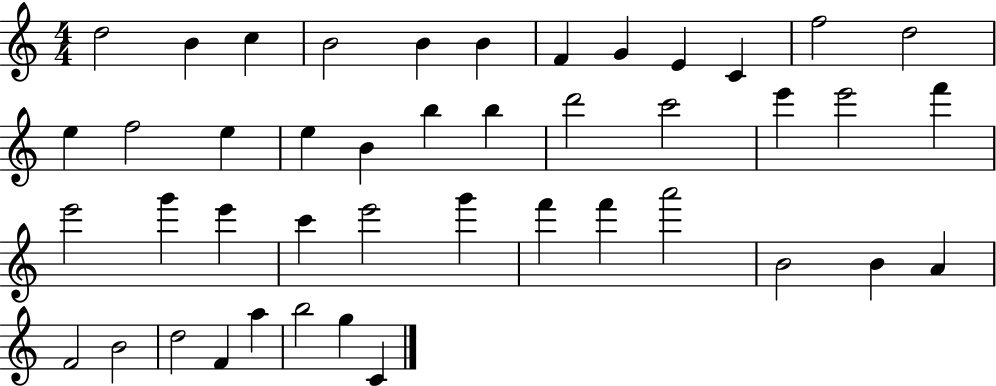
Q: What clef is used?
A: treble